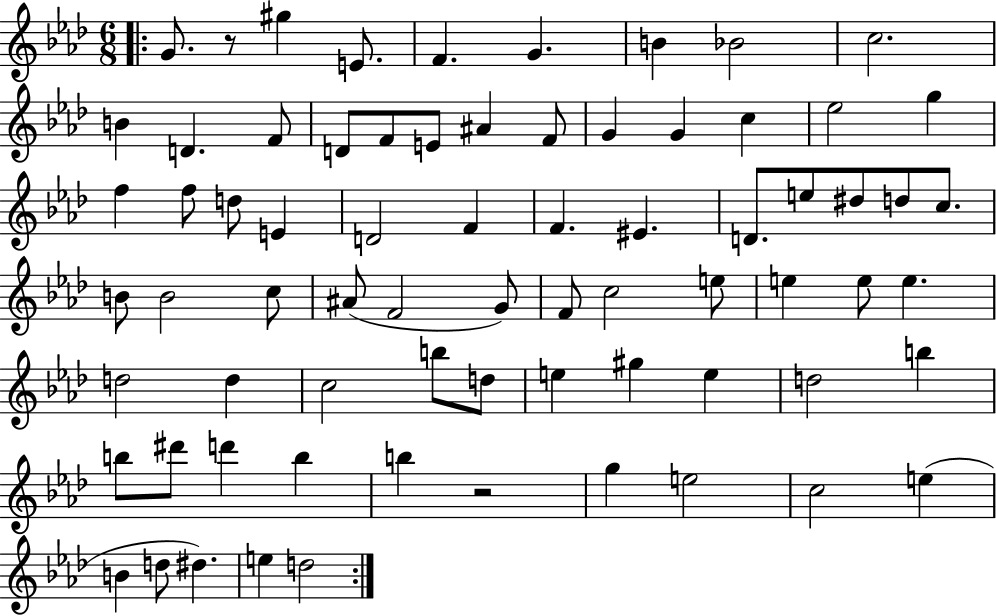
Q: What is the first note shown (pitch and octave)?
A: G4